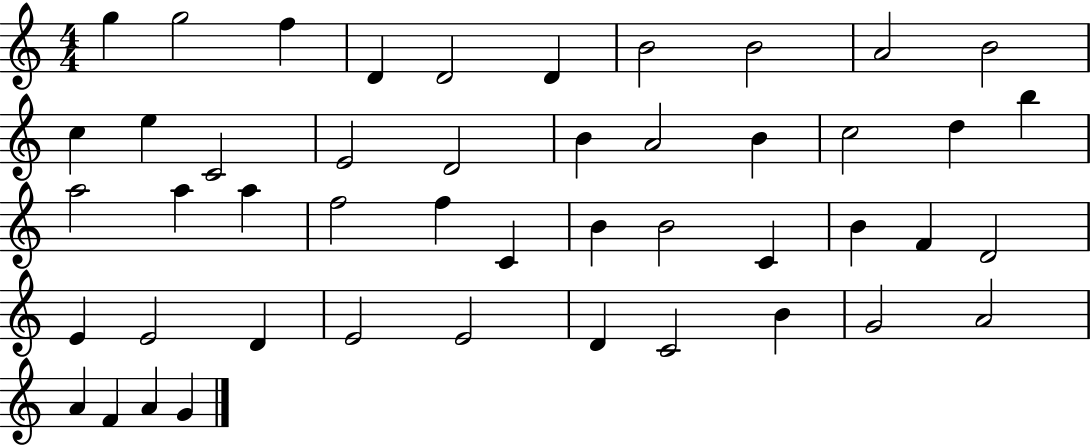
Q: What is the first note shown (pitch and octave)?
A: G5